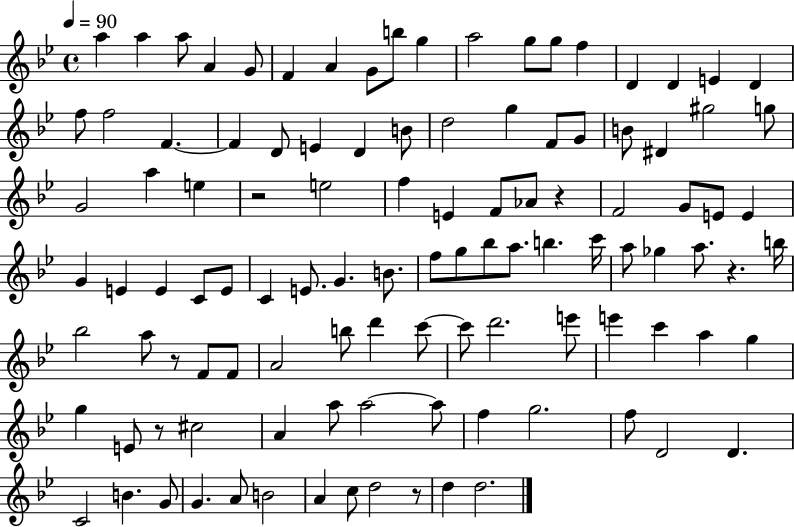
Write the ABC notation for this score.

X:1
T:
M:C
L:1/8
Q:1/4=90
K:Bb
a2 a2 a A2 G | F2 A2 G =b g2 | a4 g g f2 | D2 D2 =E2 D2 |
f f4 F3- | F2 D =E2 D2 =B | d4 g2 F G | =B ^D2 ^g4 =g |
G4 a2 =e2 | z4 =e4 | f2 =E2 F _A z2 | F4 G =E =E2 |
G2 =E2 =E2 C =E | C2 =E3/2 G3 =B3/2 | f g b a3/2 =b3 c'/2 | a _g2 a3/2 z3 =b/2 |
b4 a z F F | A4 =b d'2 c'- | c' d'6 =e' | =e'2 c'2 a2 g2 |
g2 =E z ^c4 | A2 a a4- a | f2 g6 | f D4 D3 |
C4 =B3 G | G3 A =B4 | A2 c d4 z | d2 d6 |]